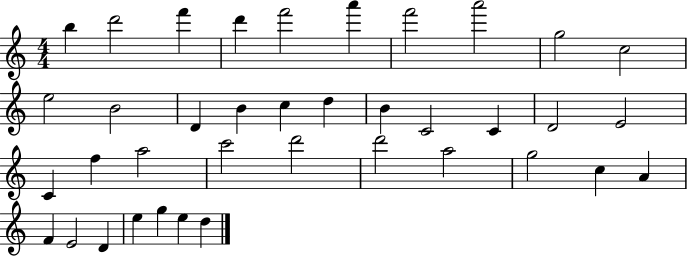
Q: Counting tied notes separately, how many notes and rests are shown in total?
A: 38